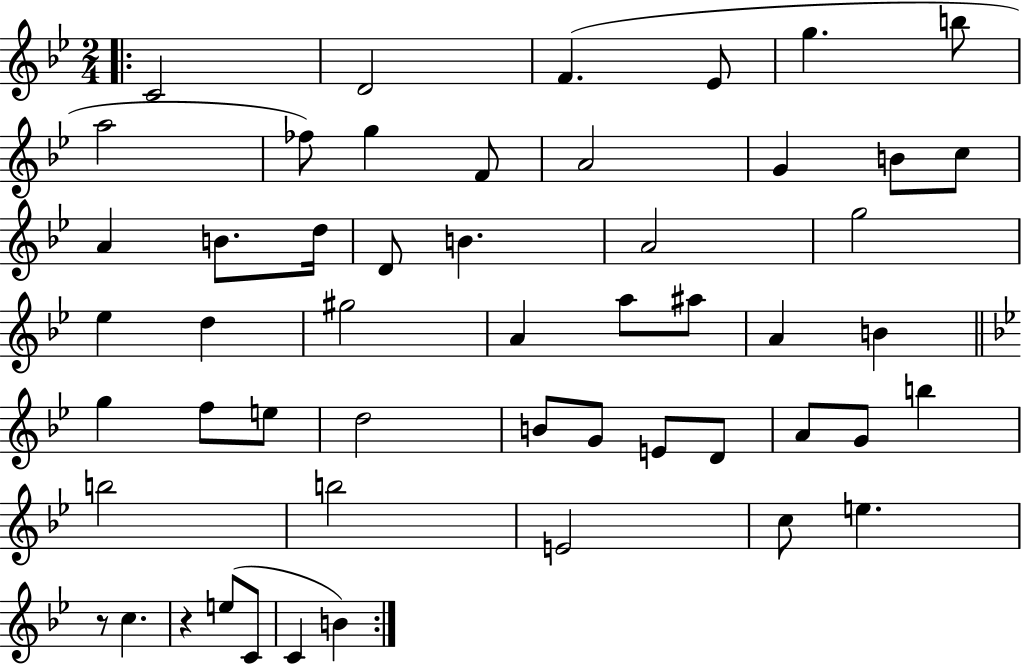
{
  \clef treble
  \numericTimeSignature
  \time 2/4
  \key bes \major
  \repeat volta 2 { \bar ".|:" c'2 | d'2 | f'4.( ees'8 | g''4. b''8 | \break a''2 | fes''8) g''4 f'8 | a'2 | g'4 b'8 c''8 | \break a'4 b'8. d''16 | d'8 b'4. | a'2 | g''2 | \break ees''4 d''4 | gis''2 | a'4 a''8 ais''8 | a'4 b'4 | \break \bar "||" \break \key g \minor g''4 f''8 e''8 | d''2 | b'8 g'8 e'8 d'8 | a'8 g'8 b''4 | \break b''2 | b''2 | e'2 | c''8 e''4. | \break r8 c''4. | r4 e''8( c'8 | c'4 b'4) | }
}